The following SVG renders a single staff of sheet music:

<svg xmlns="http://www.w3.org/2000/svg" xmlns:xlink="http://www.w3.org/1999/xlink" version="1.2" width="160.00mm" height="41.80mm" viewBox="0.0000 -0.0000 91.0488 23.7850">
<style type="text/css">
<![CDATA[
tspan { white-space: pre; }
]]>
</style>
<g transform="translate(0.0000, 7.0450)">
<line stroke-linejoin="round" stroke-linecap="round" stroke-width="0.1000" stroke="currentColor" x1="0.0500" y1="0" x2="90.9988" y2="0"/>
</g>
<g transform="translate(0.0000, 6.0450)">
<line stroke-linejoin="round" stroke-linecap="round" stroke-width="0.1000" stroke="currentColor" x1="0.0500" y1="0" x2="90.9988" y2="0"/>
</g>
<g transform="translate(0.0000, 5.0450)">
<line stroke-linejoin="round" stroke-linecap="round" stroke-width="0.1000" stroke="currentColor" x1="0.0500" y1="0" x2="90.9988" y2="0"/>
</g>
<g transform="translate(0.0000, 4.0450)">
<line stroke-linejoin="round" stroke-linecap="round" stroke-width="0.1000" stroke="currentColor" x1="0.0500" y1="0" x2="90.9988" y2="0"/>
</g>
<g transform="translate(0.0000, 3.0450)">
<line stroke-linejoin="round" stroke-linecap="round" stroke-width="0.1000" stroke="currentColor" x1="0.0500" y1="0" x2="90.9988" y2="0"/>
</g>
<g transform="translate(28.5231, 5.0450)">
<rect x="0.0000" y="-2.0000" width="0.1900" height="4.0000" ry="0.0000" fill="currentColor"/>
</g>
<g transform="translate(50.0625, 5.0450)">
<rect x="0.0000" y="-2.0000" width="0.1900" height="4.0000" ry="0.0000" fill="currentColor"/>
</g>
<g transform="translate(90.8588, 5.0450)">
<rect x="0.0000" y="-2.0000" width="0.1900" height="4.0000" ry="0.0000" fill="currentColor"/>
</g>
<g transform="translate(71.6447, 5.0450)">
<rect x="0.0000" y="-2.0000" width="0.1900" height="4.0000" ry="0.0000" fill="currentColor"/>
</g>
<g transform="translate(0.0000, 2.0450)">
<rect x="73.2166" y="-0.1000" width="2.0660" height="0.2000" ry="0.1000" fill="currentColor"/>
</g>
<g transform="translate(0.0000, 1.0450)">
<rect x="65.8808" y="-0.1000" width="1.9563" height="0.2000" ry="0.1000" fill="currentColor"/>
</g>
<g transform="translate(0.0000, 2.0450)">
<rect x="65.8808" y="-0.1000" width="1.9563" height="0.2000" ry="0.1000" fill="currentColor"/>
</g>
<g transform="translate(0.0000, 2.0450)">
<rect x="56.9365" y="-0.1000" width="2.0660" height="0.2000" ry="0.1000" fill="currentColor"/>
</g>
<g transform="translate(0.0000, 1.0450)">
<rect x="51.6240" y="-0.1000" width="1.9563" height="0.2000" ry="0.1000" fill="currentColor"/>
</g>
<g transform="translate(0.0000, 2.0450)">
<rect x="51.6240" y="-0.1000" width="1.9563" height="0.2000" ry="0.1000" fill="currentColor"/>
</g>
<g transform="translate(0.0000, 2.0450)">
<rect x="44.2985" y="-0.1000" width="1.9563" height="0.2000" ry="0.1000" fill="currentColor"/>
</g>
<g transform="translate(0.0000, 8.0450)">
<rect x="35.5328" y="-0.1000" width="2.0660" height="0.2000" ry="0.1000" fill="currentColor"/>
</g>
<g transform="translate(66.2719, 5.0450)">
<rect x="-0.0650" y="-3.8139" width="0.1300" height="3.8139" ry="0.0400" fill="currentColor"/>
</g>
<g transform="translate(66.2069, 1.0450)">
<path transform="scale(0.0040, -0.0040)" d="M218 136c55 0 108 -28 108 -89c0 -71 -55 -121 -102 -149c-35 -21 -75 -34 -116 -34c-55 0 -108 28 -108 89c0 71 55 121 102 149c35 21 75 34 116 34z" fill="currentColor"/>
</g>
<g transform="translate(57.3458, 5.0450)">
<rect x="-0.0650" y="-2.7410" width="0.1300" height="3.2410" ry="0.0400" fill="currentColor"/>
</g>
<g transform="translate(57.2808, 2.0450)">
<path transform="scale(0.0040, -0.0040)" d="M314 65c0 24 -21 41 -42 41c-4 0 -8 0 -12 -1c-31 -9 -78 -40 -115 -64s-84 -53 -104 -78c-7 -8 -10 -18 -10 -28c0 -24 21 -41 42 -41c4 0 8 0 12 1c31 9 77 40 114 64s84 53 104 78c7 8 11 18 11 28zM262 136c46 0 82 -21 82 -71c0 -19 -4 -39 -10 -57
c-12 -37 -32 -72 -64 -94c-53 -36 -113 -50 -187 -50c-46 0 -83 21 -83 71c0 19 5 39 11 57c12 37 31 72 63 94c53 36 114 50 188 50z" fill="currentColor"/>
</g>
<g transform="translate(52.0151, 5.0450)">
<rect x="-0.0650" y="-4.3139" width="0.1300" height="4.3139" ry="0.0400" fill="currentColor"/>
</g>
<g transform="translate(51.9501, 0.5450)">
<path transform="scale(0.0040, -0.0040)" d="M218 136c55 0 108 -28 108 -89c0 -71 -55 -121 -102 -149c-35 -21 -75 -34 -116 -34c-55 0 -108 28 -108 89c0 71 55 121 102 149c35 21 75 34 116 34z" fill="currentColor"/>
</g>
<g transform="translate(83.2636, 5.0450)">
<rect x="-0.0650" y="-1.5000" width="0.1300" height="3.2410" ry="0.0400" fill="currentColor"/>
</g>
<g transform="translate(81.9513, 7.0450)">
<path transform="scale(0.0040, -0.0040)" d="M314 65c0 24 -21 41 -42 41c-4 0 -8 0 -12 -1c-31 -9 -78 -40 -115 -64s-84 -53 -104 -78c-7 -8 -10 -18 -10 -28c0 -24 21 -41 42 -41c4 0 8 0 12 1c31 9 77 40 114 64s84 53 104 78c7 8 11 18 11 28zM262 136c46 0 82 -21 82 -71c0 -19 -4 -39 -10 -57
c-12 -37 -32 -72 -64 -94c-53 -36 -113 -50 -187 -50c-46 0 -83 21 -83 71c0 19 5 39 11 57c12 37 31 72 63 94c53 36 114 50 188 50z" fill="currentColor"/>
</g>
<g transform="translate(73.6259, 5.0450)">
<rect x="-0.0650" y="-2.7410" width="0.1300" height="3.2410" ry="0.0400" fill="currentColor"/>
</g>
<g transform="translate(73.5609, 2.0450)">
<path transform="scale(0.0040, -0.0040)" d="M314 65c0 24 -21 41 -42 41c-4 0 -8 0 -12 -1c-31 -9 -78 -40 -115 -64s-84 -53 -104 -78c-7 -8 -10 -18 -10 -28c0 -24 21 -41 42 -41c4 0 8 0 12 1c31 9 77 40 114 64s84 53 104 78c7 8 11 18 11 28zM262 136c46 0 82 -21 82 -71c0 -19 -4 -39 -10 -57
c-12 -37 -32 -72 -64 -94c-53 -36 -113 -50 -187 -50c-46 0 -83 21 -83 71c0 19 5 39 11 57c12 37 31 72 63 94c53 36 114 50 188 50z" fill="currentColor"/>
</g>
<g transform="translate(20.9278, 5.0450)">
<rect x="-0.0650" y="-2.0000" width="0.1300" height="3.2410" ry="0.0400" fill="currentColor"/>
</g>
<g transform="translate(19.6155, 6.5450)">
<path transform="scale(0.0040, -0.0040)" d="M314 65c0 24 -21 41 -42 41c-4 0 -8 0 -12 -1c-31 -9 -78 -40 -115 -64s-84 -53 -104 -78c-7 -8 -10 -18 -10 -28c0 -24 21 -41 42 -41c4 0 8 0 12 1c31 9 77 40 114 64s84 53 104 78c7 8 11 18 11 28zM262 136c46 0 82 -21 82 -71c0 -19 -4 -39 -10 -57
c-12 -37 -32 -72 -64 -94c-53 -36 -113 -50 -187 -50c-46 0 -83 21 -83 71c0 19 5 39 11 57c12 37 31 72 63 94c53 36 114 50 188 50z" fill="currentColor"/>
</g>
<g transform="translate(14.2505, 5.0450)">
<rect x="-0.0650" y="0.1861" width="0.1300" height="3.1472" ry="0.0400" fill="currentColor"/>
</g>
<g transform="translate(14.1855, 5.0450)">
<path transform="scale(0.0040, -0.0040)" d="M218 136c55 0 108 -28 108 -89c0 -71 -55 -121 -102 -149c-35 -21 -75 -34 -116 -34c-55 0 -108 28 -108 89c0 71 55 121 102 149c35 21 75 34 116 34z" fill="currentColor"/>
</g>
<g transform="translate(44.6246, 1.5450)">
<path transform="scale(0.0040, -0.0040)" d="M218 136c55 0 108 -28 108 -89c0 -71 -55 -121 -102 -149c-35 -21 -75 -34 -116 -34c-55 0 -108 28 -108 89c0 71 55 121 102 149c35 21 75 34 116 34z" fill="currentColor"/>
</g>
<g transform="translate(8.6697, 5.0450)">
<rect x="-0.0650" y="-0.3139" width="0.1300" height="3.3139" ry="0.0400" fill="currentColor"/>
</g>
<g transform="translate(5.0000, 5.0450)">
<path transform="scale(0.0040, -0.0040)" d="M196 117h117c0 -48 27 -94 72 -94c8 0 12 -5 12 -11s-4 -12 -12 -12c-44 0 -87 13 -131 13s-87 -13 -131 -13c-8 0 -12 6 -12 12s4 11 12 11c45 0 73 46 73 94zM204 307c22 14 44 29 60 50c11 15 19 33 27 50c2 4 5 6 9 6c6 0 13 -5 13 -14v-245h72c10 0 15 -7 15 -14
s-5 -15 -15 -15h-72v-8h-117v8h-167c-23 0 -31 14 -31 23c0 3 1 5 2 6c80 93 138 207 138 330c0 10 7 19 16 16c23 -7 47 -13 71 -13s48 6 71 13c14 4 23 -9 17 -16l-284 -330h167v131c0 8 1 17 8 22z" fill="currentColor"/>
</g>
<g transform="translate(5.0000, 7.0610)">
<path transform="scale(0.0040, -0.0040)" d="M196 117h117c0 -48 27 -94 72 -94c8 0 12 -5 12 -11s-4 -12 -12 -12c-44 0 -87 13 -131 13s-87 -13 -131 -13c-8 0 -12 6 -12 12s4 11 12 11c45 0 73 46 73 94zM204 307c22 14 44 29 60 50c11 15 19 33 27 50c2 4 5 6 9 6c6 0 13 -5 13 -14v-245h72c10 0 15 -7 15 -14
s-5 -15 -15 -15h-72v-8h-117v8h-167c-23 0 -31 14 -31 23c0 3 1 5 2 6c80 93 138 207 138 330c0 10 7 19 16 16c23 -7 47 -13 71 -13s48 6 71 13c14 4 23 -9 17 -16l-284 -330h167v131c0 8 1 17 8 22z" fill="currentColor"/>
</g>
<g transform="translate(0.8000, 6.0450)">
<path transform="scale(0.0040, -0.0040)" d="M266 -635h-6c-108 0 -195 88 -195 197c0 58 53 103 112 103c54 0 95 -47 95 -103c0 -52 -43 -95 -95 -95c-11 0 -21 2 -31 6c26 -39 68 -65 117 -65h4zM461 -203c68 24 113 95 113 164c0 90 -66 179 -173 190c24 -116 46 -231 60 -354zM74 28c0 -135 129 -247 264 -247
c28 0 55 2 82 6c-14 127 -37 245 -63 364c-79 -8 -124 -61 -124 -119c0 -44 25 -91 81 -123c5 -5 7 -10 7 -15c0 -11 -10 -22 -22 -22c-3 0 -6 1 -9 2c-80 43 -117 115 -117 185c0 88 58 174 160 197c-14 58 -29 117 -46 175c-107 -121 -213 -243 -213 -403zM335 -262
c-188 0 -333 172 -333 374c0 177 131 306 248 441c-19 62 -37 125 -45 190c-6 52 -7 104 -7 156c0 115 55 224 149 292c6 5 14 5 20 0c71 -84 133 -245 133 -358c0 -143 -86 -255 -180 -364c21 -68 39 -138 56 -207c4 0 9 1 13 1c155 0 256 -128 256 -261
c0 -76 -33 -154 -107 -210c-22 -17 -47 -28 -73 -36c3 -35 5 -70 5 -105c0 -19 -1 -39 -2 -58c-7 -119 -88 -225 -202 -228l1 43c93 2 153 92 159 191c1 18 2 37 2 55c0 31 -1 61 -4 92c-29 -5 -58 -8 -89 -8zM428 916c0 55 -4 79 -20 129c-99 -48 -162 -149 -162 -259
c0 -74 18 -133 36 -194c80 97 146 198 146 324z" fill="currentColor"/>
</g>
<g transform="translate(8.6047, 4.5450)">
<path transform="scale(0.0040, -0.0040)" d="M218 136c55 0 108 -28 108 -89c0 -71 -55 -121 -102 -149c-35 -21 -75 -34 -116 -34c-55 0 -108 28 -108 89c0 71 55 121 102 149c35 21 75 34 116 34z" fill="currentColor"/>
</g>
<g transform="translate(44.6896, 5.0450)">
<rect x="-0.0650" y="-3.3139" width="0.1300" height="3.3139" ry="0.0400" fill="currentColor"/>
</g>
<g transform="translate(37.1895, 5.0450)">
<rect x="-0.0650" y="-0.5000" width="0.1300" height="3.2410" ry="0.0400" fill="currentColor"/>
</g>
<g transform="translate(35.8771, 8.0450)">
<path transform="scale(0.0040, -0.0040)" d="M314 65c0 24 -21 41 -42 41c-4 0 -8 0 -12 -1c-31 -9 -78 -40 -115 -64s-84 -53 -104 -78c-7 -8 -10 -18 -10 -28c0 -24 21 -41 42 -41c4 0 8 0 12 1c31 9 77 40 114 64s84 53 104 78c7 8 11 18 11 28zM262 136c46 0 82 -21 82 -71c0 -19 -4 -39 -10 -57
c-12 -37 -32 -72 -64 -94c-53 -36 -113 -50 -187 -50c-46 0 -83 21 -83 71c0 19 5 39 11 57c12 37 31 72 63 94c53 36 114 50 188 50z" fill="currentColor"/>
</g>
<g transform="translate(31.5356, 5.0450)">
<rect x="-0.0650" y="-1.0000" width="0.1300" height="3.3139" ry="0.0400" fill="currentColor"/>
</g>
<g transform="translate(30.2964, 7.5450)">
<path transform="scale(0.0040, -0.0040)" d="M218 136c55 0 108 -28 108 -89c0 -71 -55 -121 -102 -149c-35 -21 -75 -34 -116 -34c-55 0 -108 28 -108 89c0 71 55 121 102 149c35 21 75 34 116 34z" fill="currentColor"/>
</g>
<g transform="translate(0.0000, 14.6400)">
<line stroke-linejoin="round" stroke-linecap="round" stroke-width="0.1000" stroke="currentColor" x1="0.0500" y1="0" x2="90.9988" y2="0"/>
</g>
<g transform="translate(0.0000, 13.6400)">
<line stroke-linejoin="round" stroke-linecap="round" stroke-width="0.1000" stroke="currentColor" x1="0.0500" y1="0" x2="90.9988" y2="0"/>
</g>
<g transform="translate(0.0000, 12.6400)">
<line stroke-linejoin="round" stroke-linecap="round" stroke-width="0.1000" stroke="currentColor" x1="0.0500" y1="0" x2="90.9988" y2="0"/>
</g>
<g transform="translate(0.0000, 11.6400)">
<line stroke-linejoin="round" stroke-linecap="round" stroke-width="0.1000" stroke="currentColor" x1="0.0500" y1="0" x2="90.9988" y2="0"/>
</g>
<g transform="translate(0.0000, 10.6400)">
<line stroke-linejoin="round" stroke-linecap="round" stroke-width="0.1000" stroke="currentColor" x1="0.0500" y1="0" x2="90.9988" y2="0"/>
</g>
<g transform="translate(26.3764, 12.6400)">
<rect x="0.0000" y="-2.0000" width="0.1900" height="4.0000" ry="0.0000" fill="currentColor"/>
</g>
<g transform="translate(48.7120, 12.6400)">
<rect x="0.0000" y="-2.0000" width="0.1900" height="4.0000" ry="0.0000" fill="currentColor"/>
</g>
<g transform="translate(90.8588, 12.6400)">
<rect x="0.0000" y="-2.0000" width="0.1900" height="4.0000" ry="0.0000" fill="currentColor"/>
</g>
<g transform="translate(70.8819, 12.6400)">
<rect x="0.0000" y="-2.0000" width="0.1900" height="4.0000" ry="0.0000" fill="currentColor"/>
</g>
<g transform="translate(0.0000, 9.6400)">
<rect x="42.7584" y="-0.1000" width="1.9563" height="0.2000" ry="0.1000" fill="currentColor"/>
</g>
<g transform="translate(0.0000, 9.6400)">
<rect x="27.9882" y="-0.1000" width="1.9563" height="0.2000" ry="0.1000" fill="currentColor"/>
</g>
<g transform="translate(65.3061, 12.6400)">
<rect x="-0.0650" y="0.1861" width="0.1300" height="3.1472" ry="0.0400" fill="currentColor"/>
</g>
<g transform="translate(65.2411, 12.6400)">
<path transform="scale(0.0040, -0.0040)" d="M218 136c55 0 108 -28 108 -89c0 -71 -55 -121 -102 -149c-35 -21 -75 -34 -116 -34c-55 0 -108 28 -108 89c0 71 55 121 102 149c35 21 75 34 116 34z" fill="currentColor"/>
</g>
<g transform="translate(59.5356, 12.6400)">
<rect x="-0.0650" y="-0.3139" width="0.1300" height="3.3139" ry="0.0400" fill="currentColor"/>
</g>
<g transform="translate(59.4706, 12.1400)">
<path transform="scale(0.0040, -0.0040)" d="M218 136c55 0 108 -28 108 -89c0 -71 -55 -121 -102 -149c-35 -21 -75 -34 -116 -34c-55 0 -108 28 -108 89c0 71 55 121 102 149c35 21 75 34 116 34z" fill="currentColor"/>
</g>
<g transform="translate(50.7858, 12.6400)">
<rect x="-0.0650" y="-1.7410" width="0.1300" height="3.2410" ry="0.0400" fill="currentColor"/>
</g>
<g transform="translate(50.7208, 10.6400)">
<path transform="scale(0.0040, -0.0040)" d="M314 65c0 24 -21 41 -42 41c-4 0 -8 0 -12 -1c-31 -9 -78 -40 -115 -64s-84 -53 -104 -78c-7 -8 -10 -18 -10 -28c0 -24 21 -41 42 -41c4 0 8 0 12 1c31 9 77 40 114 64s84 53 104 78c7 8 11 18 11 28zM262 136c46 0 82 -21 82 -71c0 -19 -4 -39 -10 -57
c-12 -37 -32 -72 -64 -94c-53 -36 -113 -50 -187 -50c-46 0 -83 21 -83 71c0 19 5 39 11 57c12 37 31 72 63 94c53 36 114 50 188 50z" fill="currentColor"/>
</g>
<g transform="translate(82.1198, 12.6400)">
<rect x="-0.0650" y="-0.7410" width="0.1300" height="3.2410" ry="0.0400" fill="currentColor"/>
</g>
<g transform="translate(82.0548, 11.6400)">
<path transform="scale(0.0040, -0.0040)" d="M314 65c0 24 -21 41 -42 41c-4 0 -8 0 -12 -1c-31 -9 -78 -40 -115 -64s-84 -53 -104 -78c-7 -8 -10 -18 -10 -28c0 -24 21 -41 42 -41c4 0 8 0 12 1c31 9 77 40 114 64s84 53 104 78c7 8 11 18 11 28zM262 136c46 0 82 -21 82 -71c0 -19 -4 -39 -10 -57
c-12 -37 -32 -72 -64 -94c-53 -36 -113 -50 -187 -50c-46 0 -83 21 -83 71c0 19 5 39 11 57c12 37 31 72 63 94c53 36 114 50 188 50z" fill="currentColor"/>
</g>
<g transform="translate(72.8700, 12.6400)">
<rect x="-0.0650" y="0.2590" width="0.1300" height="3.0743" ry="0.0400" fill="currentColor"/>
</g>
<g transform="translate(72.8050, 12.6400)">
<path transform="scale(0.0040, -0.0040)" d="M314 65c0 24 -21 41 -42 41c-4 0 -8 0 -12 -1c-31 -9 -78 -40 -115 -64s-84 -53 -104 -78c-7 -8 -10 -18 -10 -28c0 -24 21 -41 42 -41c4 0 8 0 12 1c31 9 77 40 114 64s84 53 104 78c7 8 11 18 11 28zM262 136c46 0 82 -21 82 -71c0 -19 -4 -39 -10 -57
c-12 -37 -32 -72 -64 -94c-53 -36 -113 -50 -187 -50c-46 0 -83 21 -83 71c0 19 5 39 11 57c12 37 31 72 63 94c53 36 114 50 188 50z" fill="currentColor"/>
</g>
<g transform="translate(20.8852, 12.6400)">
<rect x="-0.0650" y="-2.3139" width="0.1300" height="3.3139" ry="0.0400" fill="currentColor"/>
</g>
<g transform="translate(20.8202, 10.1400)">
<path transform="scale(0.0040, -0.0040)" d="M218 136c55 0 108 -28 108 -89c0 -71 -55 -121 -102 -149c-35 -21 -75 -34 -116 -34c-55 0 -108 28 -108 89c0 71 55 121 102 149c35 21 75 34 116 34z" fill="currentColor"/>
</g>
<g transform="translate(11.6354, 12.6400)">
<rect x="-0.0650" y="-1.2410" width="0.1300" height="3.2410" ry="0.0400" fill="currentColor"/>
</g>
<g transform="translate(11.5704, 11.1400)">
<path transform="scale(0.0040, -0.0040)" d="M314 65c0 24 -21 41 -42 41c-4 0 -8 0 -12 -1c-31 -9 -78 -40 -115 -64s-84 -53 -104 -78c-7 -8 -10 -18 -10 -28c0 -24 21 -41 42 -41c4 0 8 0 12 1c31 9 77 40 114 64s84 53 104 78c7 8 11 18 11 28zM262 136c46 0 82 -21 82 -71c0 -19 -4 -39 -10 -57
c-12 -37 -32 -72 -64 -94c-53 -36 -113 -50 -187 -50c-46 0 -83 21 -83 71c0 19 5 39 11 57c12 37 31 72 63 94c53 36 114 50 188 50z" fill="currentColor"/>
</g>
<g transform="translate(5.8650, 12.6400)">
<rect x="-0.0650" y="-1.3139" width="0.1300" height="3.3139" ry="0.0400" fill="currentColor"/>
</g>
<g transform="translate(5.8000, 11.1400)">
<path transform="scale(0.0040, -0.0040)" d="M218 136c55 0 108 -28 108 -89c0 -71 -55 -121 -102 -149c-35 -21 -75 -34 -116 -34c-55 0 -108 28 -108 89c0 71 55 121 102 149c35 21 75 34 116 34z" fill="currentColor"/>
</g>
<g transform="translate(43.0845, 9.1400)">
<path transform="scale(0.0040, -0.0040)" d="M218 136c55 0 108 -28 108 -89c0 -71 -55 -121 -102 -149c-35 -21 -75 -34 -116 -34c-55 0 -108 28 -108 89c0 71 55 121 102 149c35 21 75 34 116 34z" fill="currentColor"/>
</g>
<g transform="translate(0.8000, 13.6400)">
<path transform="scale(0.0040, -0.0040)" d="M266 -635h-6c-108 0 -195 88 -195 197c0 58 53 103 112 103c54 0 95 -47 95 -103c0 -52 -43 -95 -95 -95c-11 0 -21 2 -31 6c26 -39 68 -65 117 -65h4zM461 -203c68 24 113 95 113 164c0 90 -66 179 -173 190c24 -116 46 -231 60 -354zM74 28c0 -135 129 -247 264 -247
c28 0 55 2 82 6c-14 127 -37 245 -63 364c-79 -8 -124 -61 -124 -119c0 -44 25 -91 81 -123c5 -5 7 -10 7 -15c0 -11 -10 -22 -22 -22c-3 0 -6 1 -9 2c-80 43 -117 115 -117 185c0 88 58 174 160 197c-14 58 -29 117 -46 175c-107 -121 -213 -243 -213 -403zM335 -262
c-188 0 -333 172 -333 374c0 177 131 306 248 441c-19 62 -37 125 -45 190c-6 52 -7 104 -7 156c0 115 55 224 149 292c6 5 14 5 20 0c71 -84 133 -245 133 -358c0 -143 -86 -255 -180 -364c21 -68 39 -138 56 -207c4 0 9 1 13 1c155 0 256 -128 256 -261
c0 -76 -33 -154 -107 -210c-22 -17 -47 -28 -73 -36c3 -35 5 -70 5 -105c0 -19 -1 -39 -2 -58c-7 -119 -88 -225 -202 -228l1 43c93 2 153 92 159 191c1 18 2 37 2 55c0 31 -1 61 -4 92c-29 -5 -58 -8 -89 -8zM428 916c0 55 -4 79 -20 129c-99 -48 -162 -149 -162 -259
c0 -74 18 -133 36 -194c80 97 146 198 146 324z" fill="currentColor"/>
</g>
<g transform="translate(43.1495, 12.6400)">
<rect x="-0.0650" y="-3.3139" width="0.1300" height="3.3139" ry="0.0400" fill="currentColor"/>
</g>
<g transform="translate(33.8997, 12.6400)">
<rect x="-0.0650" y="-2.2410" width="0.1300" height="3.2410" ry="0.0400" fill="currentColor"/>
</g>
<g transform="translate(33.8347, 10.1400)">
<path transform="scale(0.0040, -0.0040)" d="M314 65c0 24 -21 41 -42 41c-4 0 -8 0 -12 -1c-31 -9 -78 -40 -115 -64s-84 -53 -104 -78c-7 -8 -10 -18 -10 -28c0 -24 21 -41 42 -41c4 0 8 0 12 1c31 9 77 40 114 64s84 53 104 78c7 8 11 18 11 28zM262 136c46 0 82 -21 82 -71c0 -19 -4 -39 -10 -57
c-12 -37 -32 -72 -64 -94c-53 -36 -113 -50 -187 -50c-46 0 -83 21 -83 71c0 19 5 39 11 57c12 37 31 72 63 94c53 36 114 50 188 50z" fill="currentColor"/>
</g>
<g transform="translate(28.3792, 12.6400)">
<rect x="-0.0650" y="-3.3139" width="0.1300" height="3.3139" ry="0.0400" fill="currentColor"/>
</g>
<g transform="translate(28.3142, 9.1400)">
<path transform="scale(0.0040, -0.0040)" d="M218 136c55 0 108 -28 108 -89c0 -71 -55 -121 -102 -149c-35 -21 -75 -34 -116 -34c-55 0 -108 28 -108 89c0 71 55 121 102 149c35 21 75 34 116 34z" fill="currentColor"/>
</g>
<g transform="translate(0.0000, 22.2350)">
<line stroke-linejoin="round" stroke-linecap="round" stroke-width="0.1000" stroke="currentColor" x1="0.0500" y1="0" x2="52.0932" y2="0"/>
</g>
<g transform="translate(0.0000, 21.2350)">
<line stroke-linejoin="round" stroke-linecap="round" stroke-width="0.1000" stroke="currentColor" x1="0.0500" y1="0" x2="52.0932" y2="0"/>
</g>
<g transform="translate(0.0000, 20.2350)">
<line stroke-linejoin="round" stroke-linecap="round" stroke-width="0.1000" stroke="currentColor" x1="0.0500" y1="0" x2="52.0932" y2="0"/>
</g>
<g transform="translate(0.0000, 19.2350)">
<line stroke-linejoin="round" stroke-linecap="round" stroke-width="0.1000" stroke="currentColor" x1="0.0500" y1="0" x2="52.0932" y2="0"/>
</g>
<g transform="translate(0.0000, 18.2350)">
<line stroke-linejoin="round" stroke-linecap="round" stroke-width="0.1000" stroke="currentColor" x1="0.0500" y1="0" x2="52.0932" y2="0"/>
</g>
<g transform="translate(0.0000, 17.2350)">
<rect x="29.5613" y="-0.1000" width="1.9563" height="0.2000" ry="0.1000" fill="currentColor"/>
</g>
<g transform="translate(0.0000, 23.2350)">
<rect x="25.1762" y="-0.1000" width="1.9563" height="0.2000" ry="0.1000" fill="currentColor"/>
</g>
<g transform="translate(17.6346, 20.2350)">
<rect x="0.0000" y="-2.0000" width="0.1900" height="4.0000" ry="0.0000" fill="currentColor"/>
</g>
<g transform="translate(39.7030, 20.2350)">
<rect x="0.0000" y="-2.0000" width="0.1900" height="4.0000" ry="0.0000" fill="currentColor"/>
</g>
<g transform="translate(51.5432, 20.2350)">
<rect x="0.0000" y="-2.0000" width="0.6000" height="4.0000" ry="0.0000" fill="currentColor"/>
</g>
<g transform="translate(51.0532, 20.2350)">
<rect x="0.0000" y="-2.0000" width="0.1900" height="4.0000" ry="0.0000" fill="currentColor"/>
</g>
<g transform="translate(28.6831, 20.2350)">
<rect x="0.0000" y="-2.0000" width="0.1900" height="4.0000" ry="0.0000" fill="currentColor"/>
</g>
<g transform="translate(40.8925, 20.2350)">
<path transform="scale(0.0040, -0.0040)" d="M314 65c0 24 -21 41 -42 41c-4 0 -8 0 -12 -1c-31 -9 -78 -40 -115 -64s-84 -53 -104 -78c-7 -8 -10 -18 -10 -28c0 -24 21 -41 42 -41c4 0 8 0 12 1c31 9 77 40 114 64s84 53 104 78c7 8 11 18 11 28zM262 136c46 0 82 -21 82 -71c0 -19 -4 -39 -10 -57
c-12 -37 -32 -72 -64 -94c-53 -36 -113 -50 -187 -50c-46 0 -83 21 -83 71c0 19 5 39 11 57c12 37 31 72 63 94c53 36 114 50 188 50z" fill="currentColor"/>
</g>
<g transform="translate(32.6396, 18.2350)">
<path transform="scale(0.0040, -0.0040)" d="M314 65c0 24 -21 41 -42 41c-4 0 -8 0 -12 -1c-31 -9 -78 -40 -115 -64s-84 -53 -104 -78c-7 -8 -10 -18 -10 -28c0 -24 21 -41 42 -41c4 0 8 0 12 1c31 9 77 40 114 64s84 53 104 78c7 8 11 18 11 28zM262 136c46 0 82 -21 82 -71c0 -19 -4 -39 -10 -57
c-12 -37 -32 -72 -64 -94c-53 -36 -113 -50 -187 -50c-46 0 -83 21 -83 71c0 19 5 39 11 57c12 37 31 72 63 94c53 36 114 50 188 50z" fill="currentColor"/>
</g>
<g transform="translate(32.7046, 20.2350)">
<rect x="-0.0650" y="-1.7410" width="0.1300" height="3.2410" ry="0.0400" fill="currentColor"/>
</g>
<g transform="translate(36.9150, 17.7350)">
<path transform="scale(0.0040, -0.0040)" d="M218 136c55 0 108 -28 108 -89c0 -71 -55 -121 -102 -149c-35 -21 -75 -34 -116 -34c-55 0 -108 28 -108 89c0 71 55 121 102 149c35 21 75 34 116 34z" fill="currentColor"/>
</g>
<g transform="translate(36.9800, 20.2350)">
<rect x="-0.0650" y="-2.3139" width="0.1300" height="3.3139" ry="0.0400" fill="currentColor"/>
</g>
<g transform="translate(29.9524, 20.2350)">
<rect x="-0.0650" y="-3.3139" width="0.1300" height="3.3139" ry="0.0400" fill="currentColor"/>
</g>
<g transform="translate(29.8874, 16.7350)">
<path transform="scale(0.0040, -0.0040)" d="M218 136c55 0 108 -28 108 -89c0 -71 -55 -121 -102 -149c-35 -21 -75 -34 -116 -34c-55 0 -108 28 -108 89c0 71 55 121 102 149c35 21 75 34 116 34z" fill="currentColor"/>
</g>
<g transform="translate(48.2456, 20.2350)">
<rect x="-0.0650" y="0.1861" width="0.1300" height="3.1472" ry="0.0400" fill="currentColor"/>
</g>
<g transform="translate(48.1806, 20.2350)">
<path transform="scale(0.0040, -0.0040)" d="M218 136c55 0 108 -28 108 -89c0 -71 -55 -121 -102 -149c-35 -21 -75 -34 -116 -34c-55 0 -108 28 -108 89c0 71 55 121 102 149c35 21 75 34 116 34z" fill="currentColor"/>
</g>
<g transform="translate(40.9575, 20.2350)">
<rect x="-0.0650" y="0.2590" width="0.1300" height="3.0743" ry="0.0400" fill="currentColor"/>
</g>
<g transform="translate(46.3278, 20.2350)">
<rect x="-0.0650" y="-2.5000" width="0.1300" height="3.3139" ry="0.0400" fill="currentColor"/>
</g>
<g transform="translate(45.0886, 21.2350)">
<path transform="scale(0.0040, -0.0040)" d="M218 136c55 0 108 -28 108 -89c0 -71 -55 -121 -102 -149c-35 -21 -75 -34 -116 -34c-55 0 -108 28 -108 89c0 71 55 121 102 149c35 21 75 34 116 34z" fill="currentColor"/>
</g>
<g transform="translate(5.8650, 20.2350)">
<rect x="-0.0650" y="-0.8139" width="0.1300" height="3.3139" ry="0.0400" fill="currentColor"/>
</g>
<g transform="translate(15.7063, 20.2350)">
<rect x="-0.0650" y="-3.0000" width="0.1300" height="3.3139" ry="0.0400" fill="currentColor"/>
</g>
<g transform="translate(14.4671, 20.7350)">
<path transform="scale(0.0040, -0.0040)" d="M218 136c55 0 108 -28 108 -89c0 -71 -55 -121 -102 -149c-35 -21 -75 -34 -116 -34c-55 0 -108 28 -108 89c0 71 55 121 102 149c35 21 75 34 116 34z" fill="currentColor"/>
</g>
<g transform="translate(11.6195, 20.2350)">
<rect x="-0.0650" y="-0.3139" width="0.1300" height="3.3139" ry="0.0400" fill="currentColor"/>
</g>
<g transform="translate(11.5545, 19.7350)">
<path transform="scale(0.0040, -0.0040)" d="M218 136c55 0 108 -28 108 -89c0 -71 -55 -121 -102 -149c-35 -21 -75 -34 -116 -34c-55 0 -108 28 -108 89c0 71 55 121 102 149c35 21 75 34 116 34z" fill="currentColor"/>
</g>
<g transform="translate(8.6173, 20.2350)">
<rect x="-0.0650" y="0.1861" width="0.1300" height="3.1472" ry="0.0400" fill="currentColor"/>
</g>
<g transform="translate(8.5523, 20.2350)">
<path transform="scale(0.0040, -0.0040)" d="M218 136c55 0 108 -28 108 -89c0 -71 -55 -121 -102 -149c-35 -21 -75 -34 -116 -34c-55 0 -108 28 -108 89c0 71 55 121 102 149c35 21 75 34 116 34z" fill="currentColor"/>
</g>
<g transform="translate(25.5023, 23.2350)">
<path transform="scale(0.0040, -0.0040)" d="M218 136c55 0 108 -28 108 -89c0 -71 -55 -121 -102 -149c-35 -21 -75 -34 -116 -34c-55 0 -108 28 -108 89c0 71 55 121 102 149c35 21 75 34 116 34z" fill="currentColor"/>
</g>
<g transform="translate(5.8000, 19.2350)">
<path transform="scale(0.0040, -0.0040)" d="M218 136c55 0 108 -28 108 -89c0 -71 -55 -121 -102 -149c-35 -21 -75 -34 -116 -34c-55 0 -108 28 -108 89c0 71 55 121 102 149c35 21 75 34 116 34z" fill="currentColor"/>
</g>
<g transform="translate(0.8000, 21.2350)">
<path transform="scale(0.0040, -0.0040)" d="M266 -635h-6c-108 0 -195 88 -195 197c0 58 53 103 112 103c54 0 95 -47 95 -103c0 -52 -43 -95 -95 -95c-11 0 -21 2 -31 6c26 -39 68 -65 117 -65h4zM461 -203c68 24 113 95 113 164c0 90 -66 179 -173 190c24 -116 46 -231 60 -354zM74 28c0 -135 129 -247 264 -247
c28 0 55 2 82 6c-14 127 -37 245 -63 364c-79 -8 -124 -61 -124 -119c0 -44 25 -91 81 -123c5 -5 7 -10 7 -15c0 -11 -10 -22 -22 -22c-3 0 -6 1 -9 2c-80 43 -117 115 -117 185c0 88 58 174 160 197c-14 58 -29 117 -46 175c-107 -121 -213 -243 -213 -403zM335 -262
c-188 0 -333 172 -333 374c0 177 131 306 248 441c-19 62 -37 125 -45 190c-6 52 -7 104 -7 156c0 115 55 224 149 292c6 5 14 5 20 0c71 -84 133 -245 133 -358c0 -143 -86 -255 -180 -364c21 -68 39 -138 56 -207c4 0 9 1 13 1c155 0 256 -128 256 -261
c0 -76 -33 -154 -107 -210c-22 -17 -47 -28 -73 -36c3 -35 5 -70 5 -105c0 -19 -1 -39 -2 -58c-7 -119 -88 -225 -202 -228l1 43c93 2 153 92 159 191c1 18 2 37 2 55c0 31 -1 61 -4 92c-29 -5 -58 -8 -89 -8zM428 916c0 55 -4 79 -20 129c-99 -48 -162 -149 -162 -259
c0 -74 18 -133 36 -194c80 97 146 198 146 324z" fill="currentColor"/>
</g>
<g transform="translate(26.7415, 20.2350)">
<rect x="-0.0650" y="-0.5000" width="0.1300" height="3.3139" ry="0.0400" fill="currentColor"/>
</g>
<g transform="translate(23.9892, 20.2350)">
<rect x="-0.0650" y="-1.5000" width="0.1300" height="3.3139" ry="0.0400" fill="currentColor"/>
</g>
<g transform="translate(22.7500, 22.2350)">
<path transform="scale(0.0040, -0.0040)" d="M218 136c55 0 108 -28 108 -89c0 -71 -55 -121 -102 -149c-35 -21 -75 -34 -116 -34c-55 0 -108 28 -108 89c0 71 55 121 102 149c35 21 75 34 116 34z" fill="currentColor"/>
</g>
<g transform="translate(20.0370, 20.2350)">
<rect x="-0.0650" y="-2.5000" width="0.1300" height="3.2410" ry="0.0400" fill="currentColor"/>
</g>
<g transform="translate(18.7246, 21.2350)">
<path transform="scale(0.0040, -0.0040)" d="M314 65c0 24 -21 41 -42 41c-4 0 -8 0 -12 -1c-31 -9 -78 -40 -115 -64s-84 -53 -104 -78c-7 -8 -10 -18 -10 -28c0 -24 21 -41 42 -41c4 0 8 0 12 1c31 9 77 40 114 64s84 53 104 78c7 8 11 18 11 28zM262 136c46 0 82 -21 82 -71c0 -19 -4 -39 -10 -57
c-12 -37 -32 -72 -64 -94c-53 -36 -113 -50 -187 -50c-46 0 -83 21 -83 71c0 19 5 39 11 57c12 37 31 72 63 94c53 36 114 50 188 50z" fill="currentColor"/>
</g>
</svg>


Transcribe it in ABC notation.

X:1
T:
M:4/4
L:1/8
K:C
c2 B2 F4 | D2 C4 b2 | d'2 a4 c'2 | a4 E4 |
e2 e4 g2 | b2 g4 b2 | f4 c2 B2 | B4 d4 |
d2 B2 c2 A2 | G4 E2 C2 | b2 f4 g2 | B4 G2 B2 |]